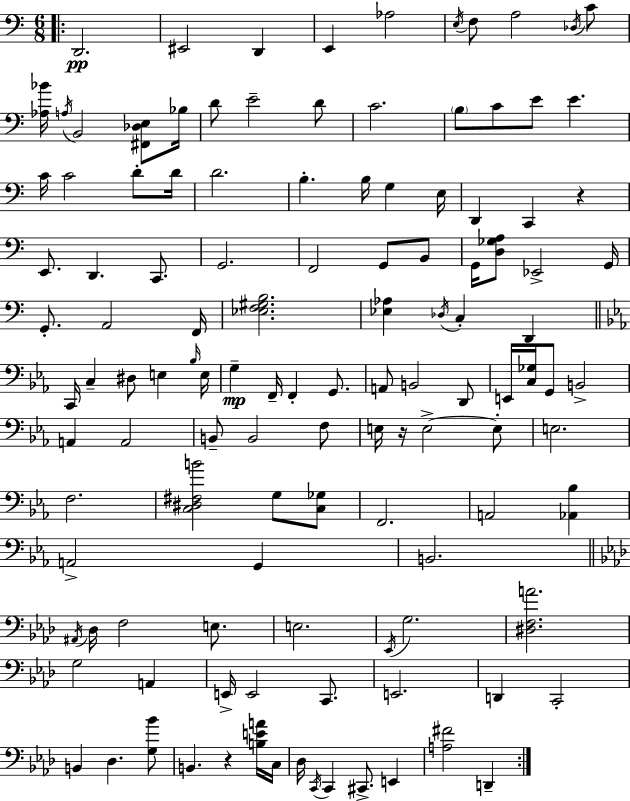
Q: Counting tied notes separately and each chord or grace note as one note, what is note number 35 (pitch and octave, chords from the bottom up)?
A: E2